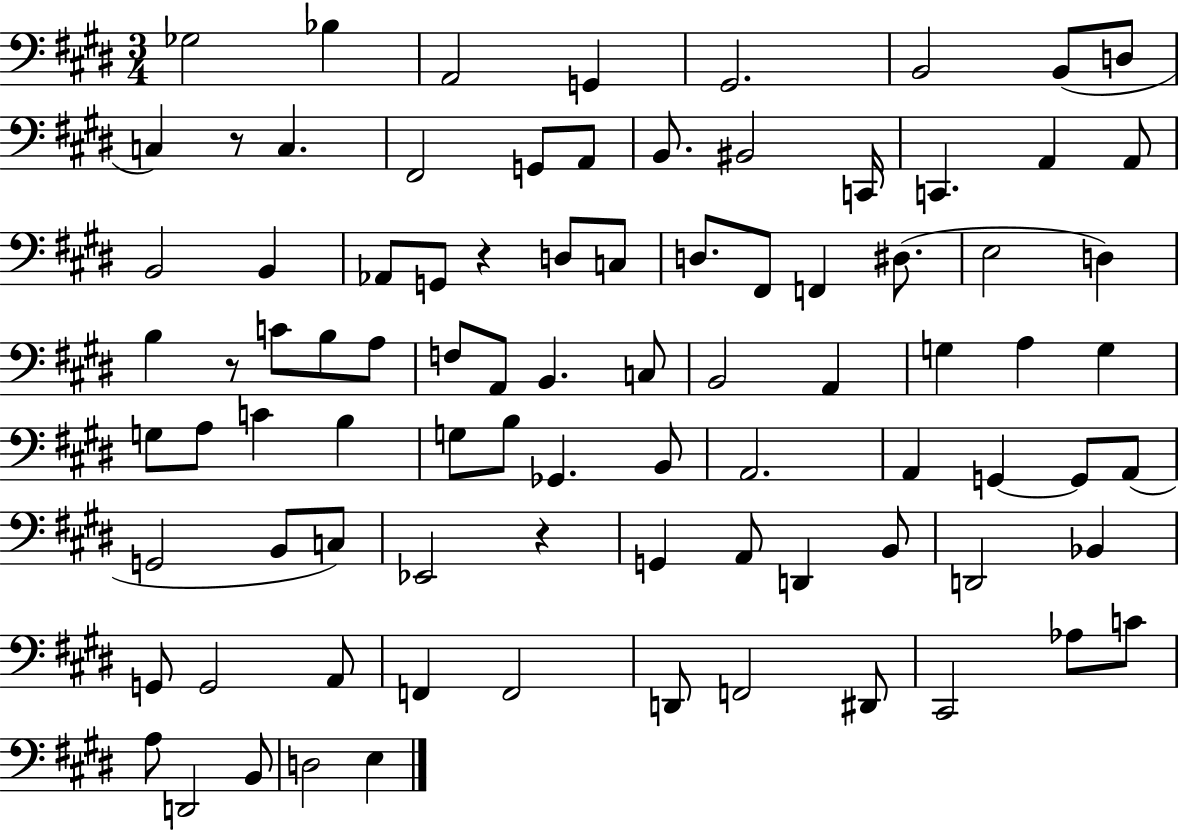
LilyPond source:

{
  \clef bass
  \numericTimeSignature
  \time 3/4
  \key e \major
  ges2 bes4 | a,2 g,4 | gis,2. | b,2 b,8( d8 | \break c4) r8 c4. | fis,2 g,8 a,8 | b,8. bis,2 c,16 | c,4. a,4 a,8 | \break b,2 b,4 | aes,8 g,8 r4 d8 c8 | d8. fis,8 f,4 dis8.( | e2 d4) | \break b4 r8 c'8 b8 a8 | f8 a,8 b,4. c8 | b,2 a,4 | g4 a4 g4 | \break g8 a8 c'4 b4 | g8 b8 ges,4. b,8 | a,2. | a,4 g,4~ g,8 a,8( | \break g,2 b,8 c8) | ees,2 r4 | g,4 a,8 d,4 b,8 | d,2 bes,4 | \break g,8 g,2 a,8 | f,4 f,2 | d,8 f,2 dis,8 | cis,2 aes8 c'8 | \break a8 d,2 b,8 | d2 e4 | \bar "|."
}